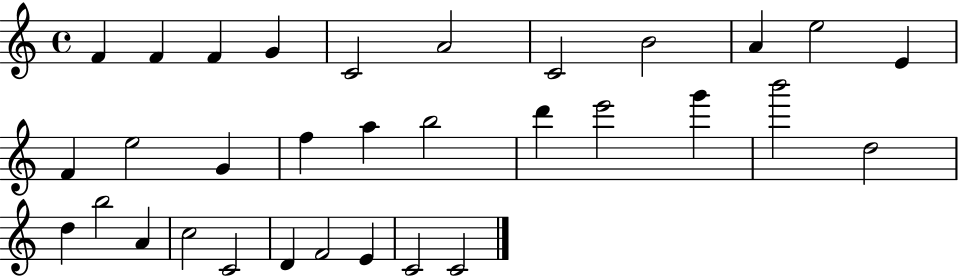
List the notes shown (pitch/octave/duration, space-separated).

F4/q F4/q F4/q G4/q C4/h A4/h C4/h B4/h A4/q E5/h E4/q F4/q E5/h G4/q F5/q A5/q B5/h D6/q E6/h G6/q B6/h D5/h D5/q B5/h A4/q C5/h C4/h D4/q F4/h E4/q C4/h C4/h